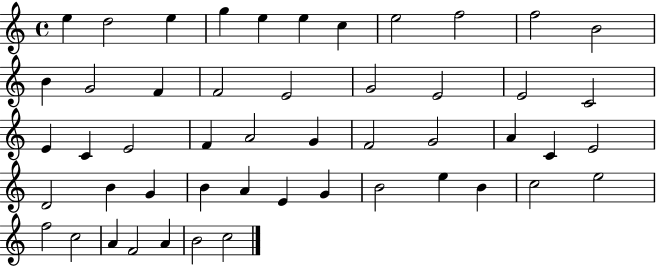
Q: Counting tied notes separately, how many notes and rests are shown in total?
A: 50